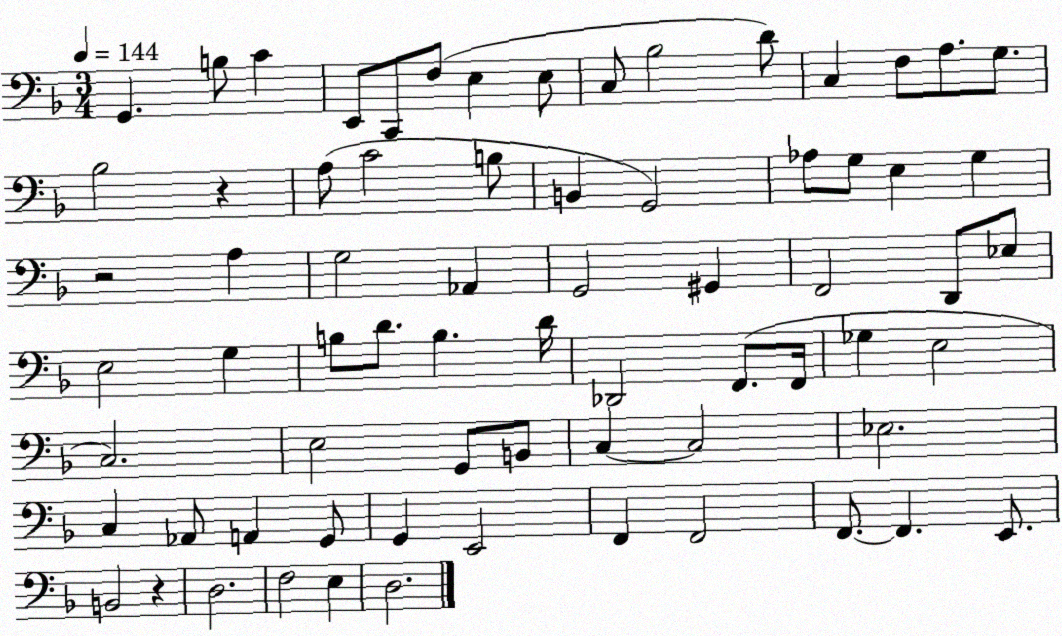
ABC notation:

X:1
T:
M:3/4
L:1/8
Q:1/4=144
K:F clef=bass
G,,3 =B, C2 | E,, C,, (F, E,2 E, | C, B,4 D) | C,2 F, A,3/2 G,3/2 |
B,4 z2 | (A, C4 =B, | =B,,2 G,,4) | _A, G, E,2 G,2 |
z4 A,2 | G,4 _A,,2 | G,,4 ^G,,2 | F,,4 D,, _E, |
E,4 G,2 | =B, D3/2 =B,3 D/2 | _D,,4 (F,,3/2 F,,/2 | _G,2 E,4 |
C,6) | E,4 G,, =B,, | C,2- C,4 | _E,6 |
C,2 _A,, =A,,2 G,, | G,,2 E,,4 | F,,2 F,,4 | F,,3/2- F,,3 E,,3/2 |
=B,,4 z2 | D,6 | F,4 E,2 | D,6 |]